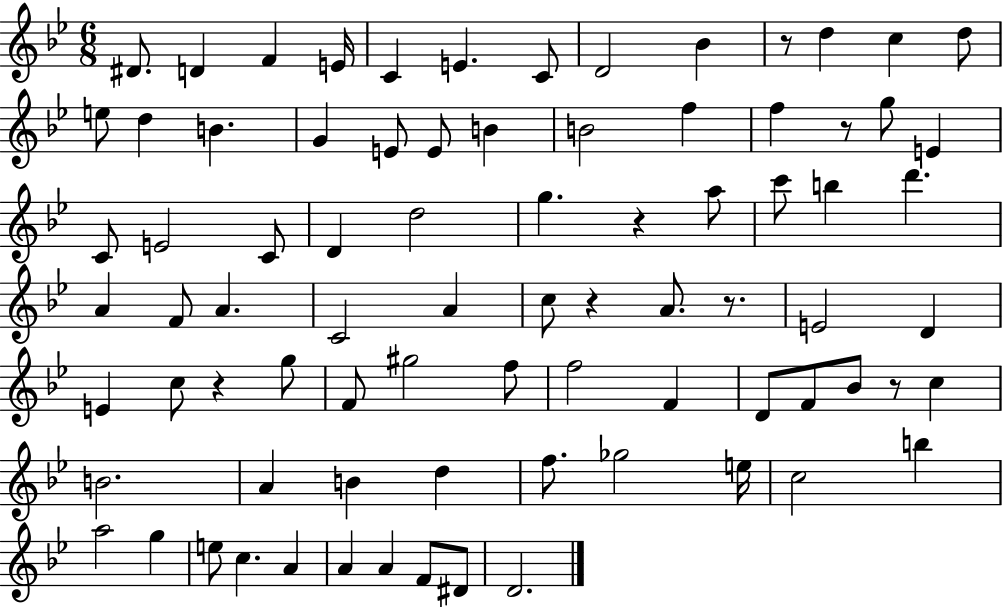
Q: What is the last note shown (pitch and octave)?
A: D4